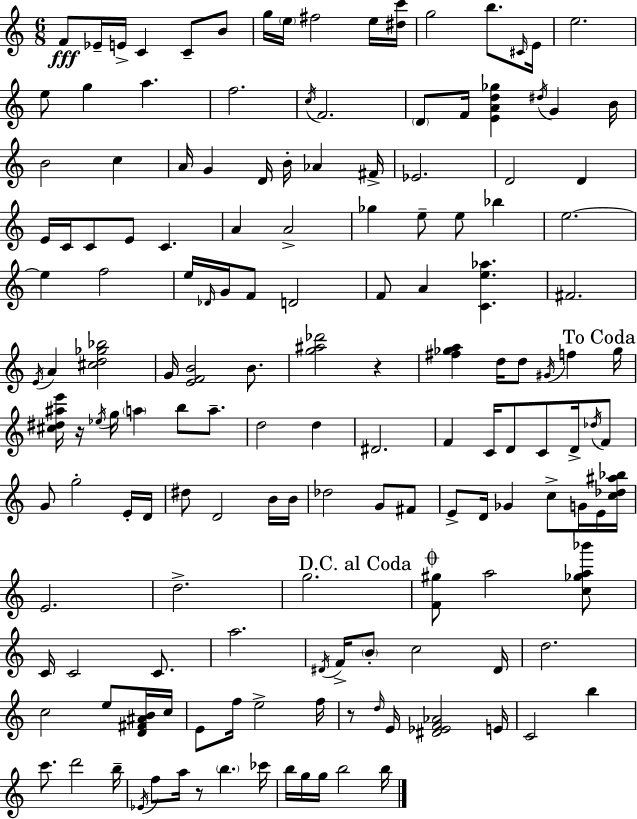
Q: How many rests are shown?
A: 4